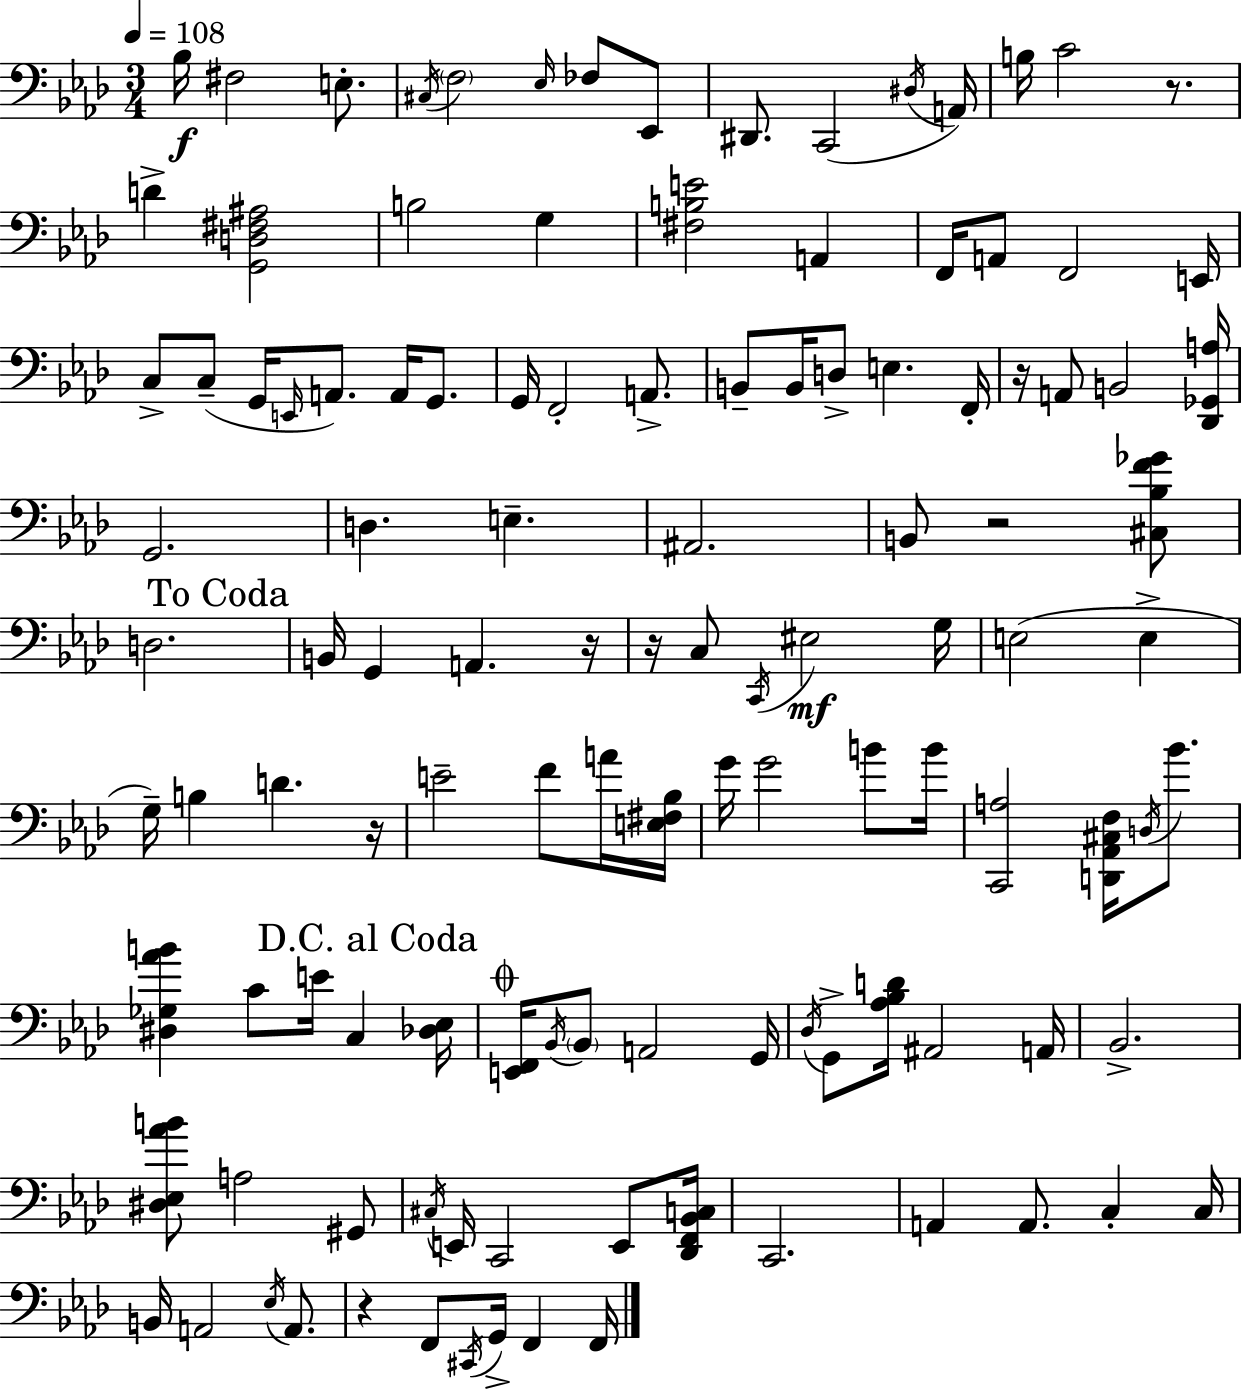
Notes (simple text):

Bb3/s F#3/h E3/e. {C#3/s} F3/h {Eb3/s} Fb3/e Eb2/e D#2/e. C2/h {D#3/s} A2/s B3/s C4/h R/e. D4/q [G2,D3,F#3,A#3]/h B3/h G3/q [F#3,B3,E4]/h A2/q F2/s A2/e F2/h E2/s C3/e C3/e G2/s {E2/s} A2/e. A2/s G2/e. G2/s F2/h A2/e. B2/e B2/s D3/e E3/q. F2/s R/s A2/e B2/h [Db2,Gb2,A3]/s G2/h. D3/q. E3/q. A#2/h. B2/e R/h [C#3,Bb3,F4,Gb4]/e D3/h. B2/s G2/q A2/q. R/s R/s C3/e {C2/s} E#3/h G3/s E3/h E3/q G3/s B3/q D4/q. R/s E4/h F4/e A4/s [E3,F#3,Bb3]/s G4/s G4/h B4/e B4/s [C2,A3]/h [D2,Ab2,C#3,F3]/s {D3/s} Bb4/e. [D#3,Gb3,Ab4,B4]/q C4/e E4/s C3/q [Db3,Eb3]/s [E2,F2]/s {Bb2/s} Bb2/e A2/h G2/s {Db3/s} G2/e [Ab3,Bb3,D4]/s A#2/h A2/s Bb2/h. [D#3,Eb3,Ab4,B4]/e A3/h G#2/e {C#3/s} E2/s C2/h E2/e [Db2,F2,Bb2,C3]/s C2/h. A2/q A2/e. C3/q C3/s B2/s A2/h {Eb3/s} A2/e. R/q F2/e {C#2/s} G2/s F2/q F2/s